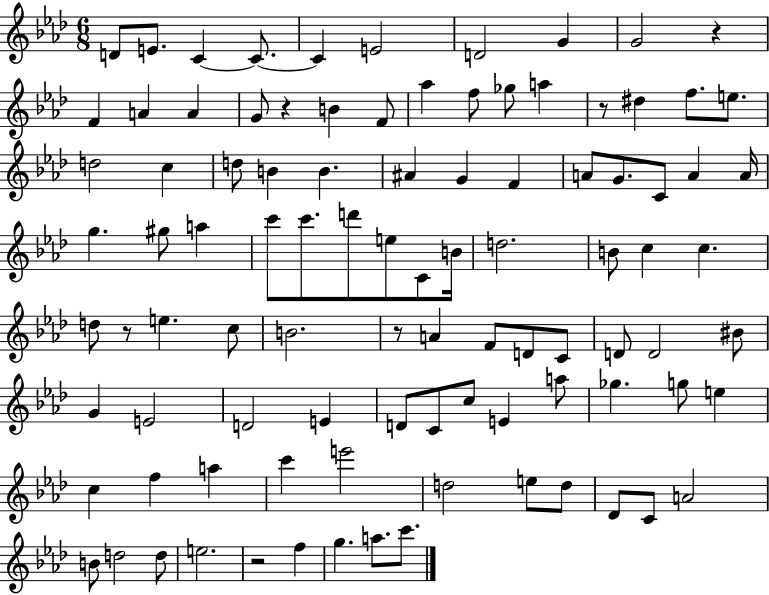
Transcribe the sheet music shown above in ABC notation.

X:1
T:
M:6/8
L:1/8
K:Ab
=D =E3/2 C2- C3/2- | C2 =E4 | =D4 G2 | G4 z2 |
F2 =A2 =A2 | G z2 =B2 F | a2 f _g =a2 | z ^d2 f3/2 =e3/2 |
=d4 c2 | =d =B2 =B3 | ^A2 G2 F2 | =A G3/2 C =A2 =A/2 |
g3 ^g =a2 | c' c'3/2 =d' =e C =B/2 | =d6 | =B c2 c3 |
=d z =e3 c | =B6 | z =A2 F =D C | =D =D4 ^B |
G2 =E4 | =D4 =E2 | =D C c =E2 =a | _g3 =g =e2 |
c2 f2 =a2 | c'2 =e'4 | =d4 =e =d | D C =A4 |
=B =d4 =d | =e6 | z4 f2 | g3 =a3/2 c'3/2 |]